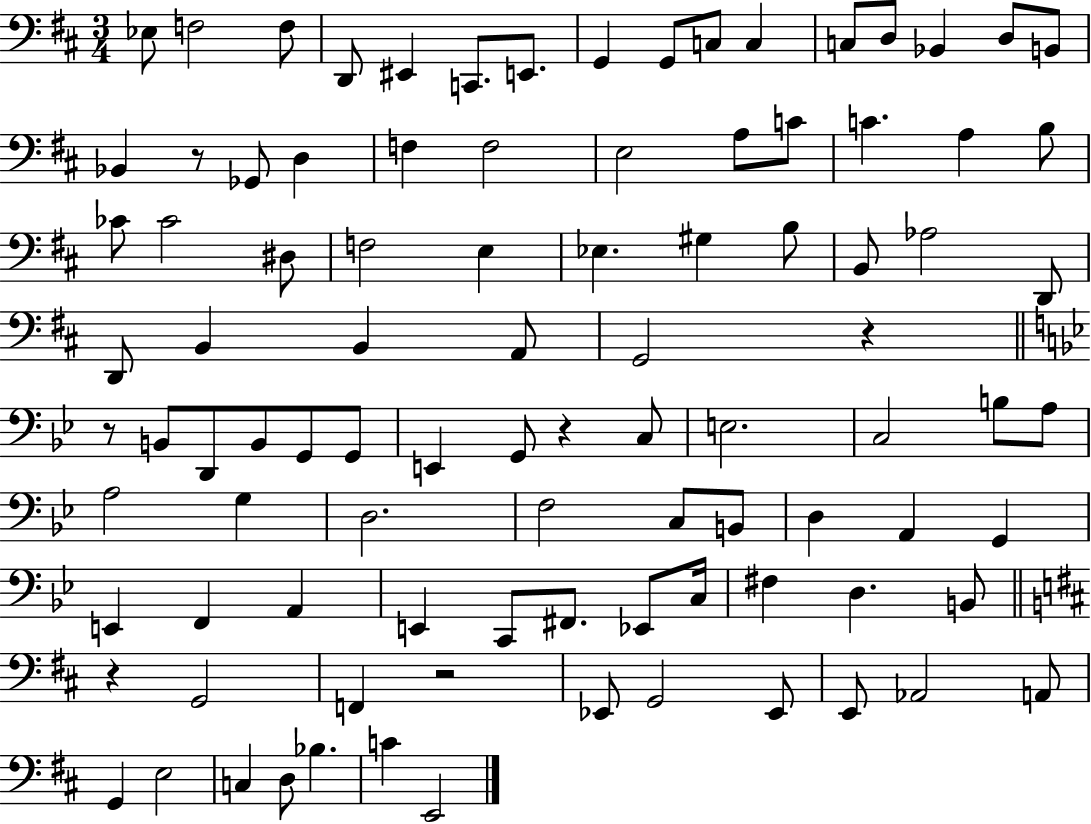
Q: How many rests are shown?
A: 6